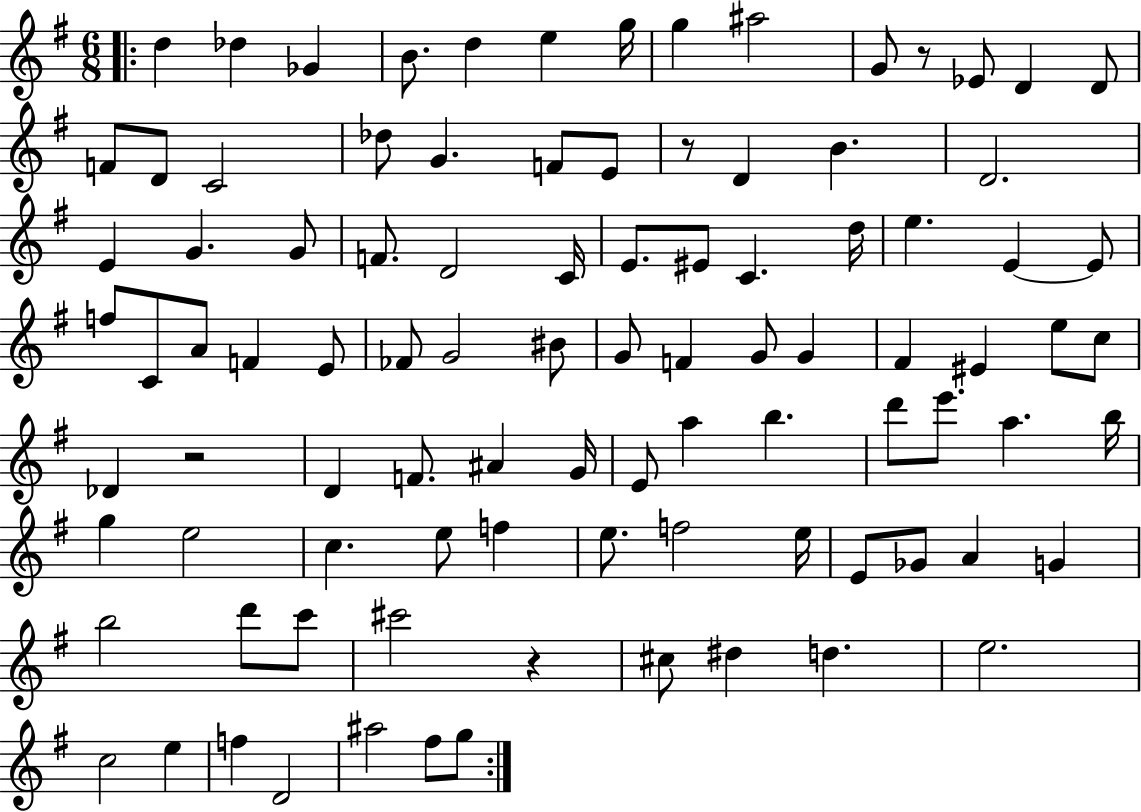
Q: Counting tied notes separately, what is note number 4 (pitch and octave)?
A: B4